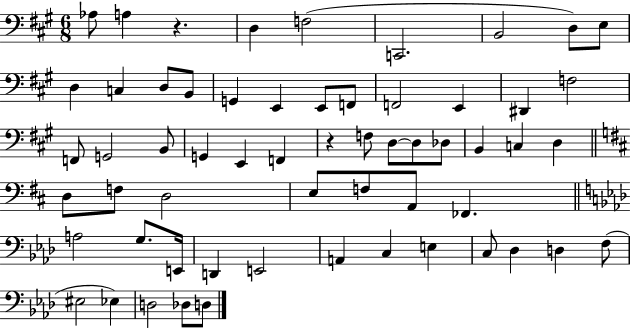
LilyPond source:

{
  \clef bass
  \numericTimeSignature
  \time 6/8
  \key a \major
  aes8 a4 r4. | d4 f2( | c,2. | b,2 d8) e8 | \break d4 c4 d8 b,8 | g,4 e,4 e,8 f,8 | f,2 e,4 | dis,4 f2 | \break f,8 g,2 b,8 | g,4 e,4 f,4 | r4 f8 d8~ d8 des8 | b,4 c4 d4 | \break \bar "||" \break \key d \major d8 f8 d2 | e8 f8 a,8 fes,4. | \bar "||" \break \key aes \major a2 g8. e,16 | d,4 e,2 | a,4 c4 e4 | c8 des4 d4 f8( | \break eis2 ees4) | d2 des8 d8 | \bar "|."
}